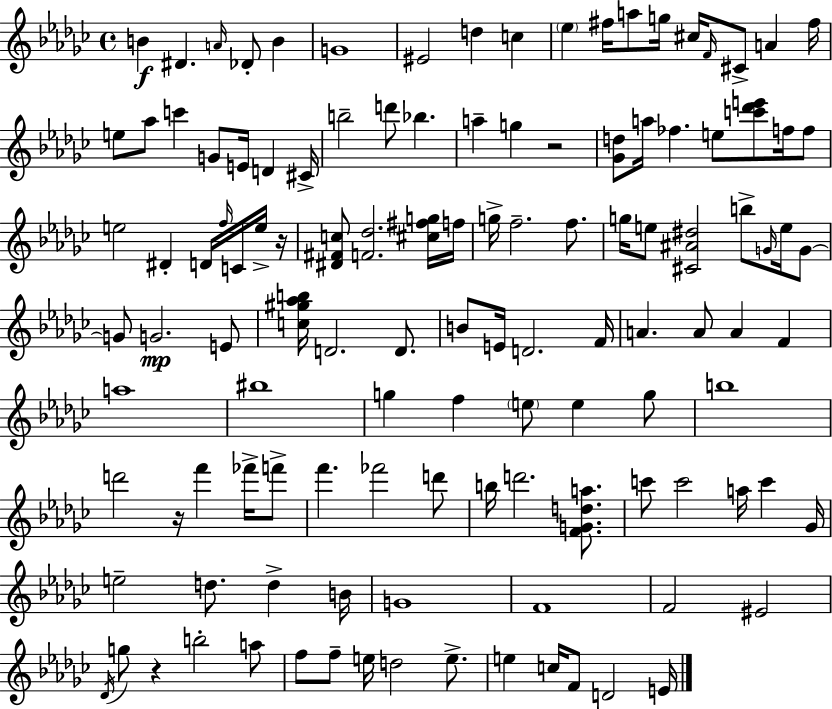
{
  \clef treble
  \time 4/4
  \defaultTimeSignature
  \key ees \minor
  b'4\f dis'4. \grace { a'16 } des'8-. b'4 | g'1 | eis'2 d''4 c''4 | \parenthesize ees''4 fis''16 a''8 g''16 cis''16 \grace { f'16 } cis'8-> a'4 fis''16 | \break e''8 aes''8 c'''4 g'8 e'16 d'4 cis'16-> | b''2-- d'''8 bes''4. | a''4-- g''4 r2 | <ges' d''>8 a''16 fes''4. e''8 <c''' des''' e'''>8 f''16 f''8 | \break e''2 dis'4-. d'16 \grace { f''16 } c'16 e''16-> r16 | <dis' fis' c''>8 <f' des''>2. <cis'' fis'' g''>16 f''16 | g''16-> f''2.-- f''8. | g''16 e''8 <cis' ais' dis''>2 b''8-> \grace { g'16 } e''16 g'8~ | \break g'8 g'2.\mp e'8 | <c'' gis'' aes'' b''>16 d'2. d'8. | b'8 e'16 d'2. f'16 | a'4. a'8 a'4 f'4 | \break a''1 | bis''1 | g''4 f''4 \parenthesize e''8 e''4 g''8 | b''1 | \break d'''2 r16 f'''4 fes'''16-> f'''8-> | f'''4. fes'''2 d'''8 | b''16 d'''2. <f' g' d'' a''>8. | c'''8 c'''2 a''16 c'''4 ges'16 | \break e''2-- d''8. d''4-> b'16 | g'1 | f'1 | f'2 eis'2 | \break \acciaccatura { des'16 } g''8 r4 b''2-. a''8 | f''8 f''8-- e''16 d''2 e''8.-> | e''4 c''16 f'8 d'2 e'16 | \bar "|."
}